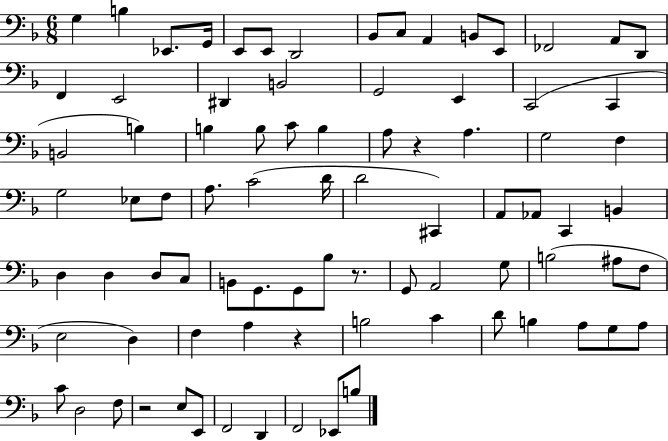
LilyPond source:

{
  \clef bass
  \numericTimeSignature
  \time 6/8
  \key f \major
  g4 b4 ees,8. g,16 | e,8 e,8 d,2 | bes,8 c8 a,4 b,8 e,8 | fes,2 a,8 d,8 | \break f,4 e,2 | dis,4 b,2 | g,2 e,4 | c,2( c,4 | \break b,2 b4) | b4 b8 c'8 b4 | a8 r4 a4. | g2 f4 | \break g2 ees8 f8 | a8. c'2( d'16 | d'2 cis,4) | a,8 aes,8 c,4 b,4 | \break d4 d4 d8 c8 | b,8 g,8. g,8 bes8 r8. | g,8 a,2 g8 | b2( ais8 f8 | \break e2 d4) | f4 a4 r4 | b2 c'4 | d'8 b4 a8 g8 a8 | \break c'8 d2 f8 | r2 e8 e,8 | f,2 d,4 | f,2 ees,8 b8 | \break \bar "|."
}